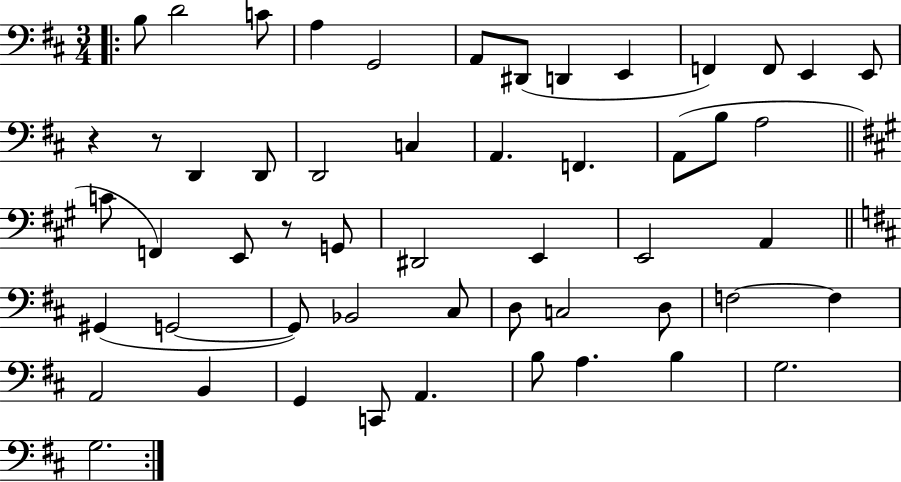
B3/e D4/h C4/e A3/q G2/h A2/e D#2/e D2/q E2/q F2/q F2/e E2/q E2/e R/q R/e D2/q D2/e D2/h C3/q A2/q. F2/q. A2/e B3/e A3/h C4/e F2/q E2/e R/e G2/e D#2/h E2/q E2/h A2/q G#2/q G2/h G2/e Bb2/h C#3/e D3/e C3/h D3/e F3/h F3/q A2/h B2/q G2/q C2/e A2/q. B3/e A3/q. B3/q G3/h. G3/h.